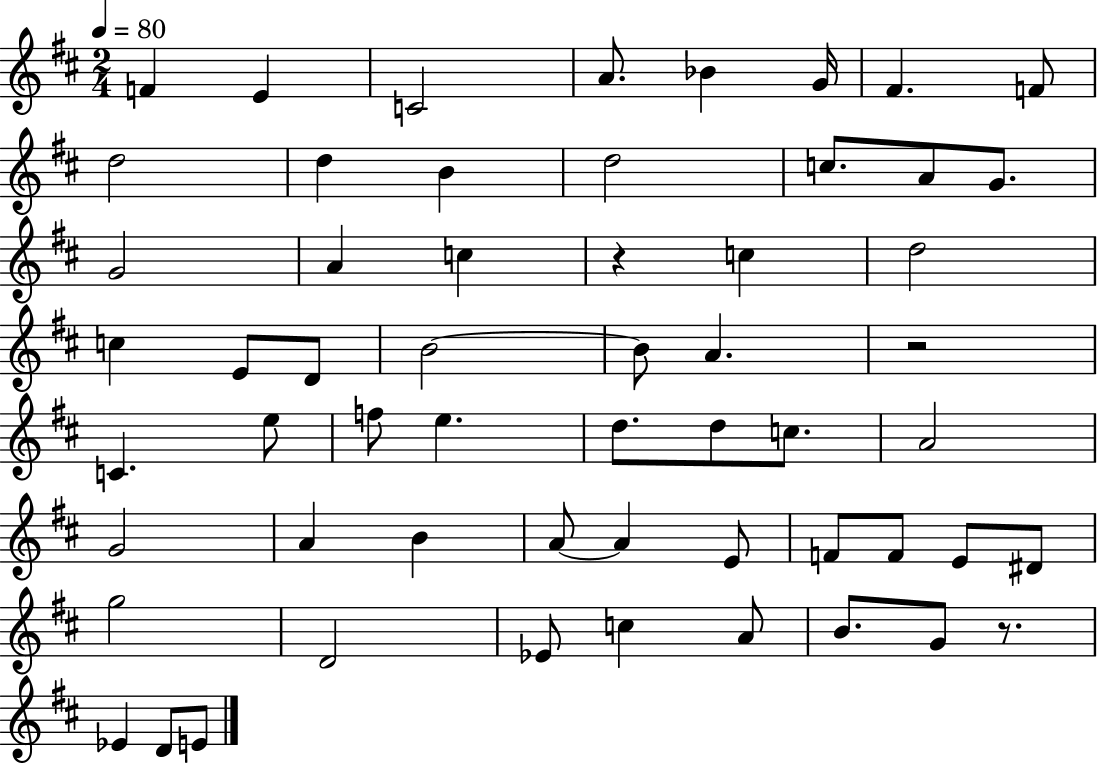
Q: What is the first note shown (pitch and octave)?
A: F4